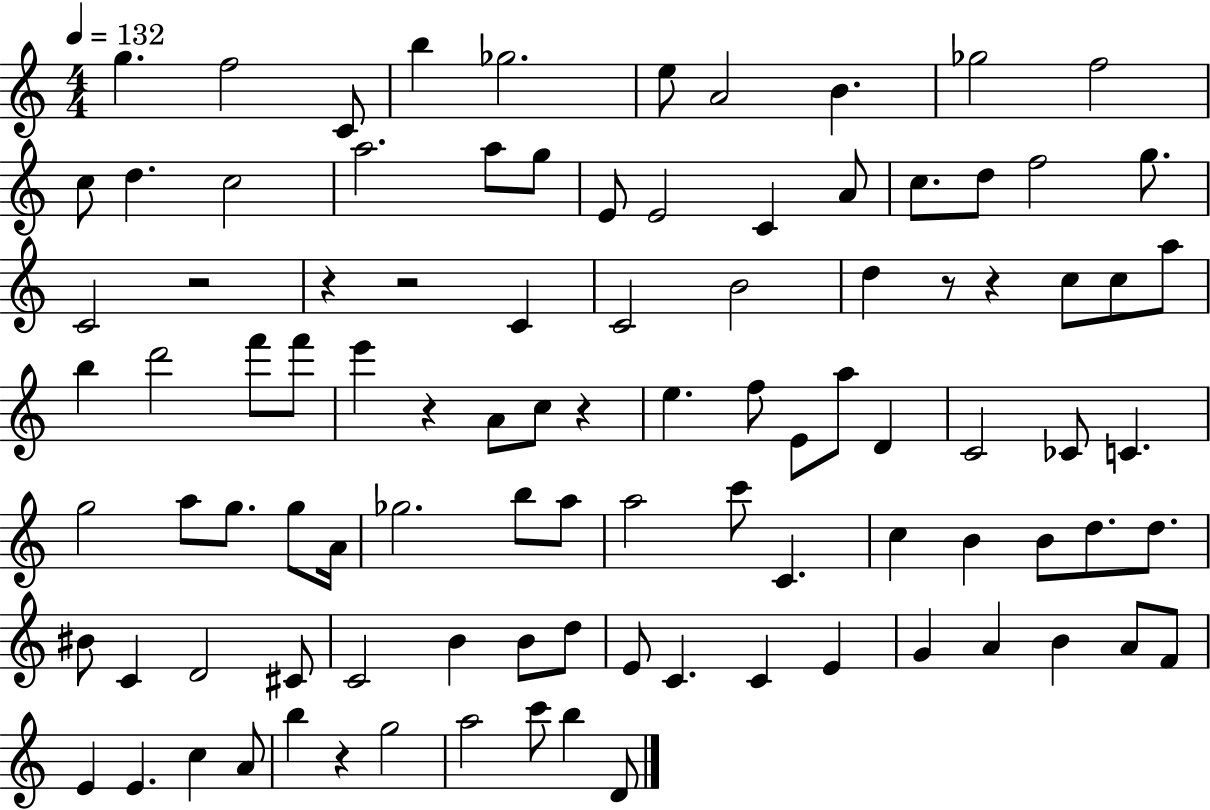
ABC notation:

X:1
T:
M:4/4
L:1/8
Q:1/4=132
K:C
g3 f4 C | b2 _g6 | e A4 B3 | _g4 f4 |
c d3 c4 | a6 a g | E E4 C2 A | c3/2 d f4 g3/2 |
C4 z4 | z2 z4 C2 | C4 B4 | d2 z z2 c c a |
b2 d'4 f' f' | e'2 z2 A c z2 | e3 f E a D2 | C4 _C =C3 |
g4 a g3/2 g A/2 | _g6 b a | a4 c' C3 | c2 B2 B d3/2 d3/2 |
^B C2 D4 ^C | C4 B2 B d | E C3 C2 E2 | G2 A2 B2 A F |
E2 E3 c2 A | b2 z2 g4 | a4 c' b2 D |]